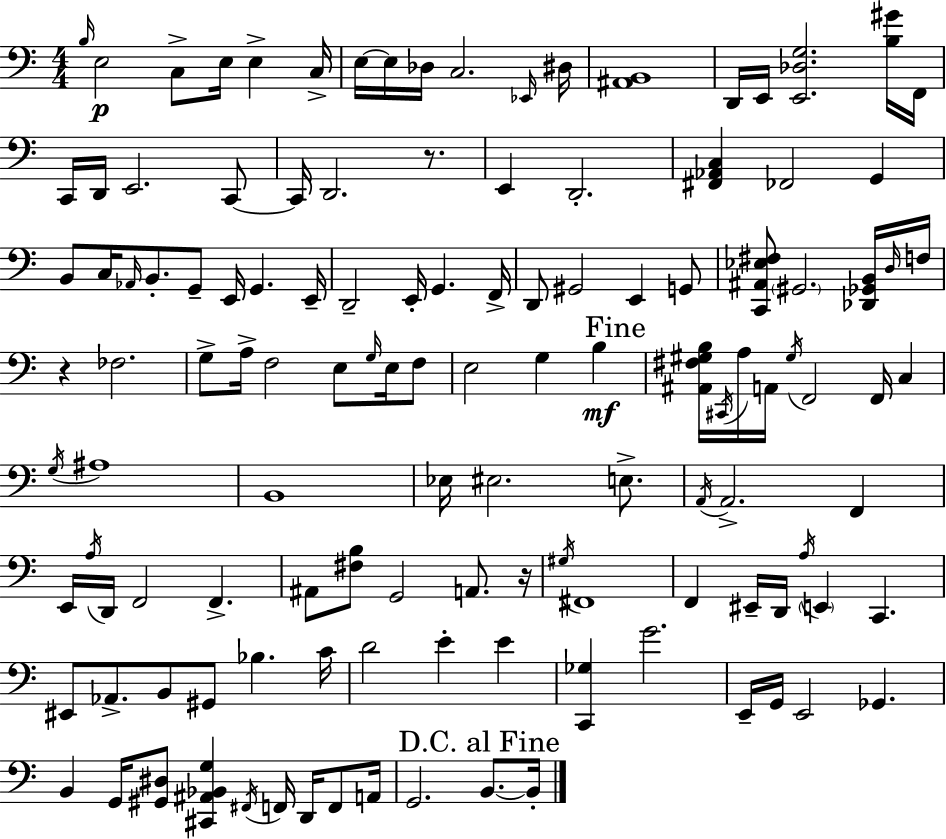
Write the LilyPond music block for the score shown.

{
  \clef bass
  \numericTimeSignature
  \time 4/4
  \key a \minor
  \grace { b16 }\p e2 c8-> e16 e4-> c16-> | e16~ e16 des16 c2. \grace { ees,16 } dis16 | <ais, b,>1 | d,16 e,16 <e, des g>2. <b gis'>16 f,16 | \break c,16 d,16 e,2. c,8~ | c,16 d,2. r8. | e,4 d,2.-. | <fis, aes, c>4 fes,2 g,4 | \break b,8 c16 \grace { aes,16 } b,8.-. g,8-- e,16 g,4. e,16-- | d,2-- e,16-. g,4. f,16-> | d,8 gis,2 e,4 g,8 | <c, ais, ees fis>8 \parenthesize gis,2. <des, ges, b,>16 \grace { d16 } f16 | \break r4 fes2. | g8-> a16-> f2 e8 \grace { g16 } e16 f8 | e2 g4 b4\mf | \once \override Score.RehearsalMark.break-visibility = #begin-of-line-invisible \once \override Score.RehearsalMark.self-alignment-X = #RIGHT \mark "Fine" <ais, fis gis b>16 \acciaccatura { cis,16 } a16 a,16 \acciaccatura { gis16 } f,2 f,16 c4 | \break \acciaccatura { g16 } ais1 | b,1 | ees16 eis2. e8.-> | \acciaccatura { a,16 } a,2.-> f,4 | \break e,16 \acciaccatura { a16 } d,16 f,2 f,4.-> | ais,8 <fis b>8 g,2 a,8. r16 | \acciaccatura { gis16 } fis,1 | f,4 eis,16-- d,16 \acciaccatura { a16 } \parenthesize e,4 c,4. | \break eis,8 aes,8.-> b,8 gis,8 bes4. c'16 | d'2 e'4-. e'4 | <c, ges>4 g'2. | e,16-- g,16 e,2 ges,4. | \break b,4 g,16 <gis, dis>8 <cis, ais, bes, g>4 \acciaccatura { fis,16 } f,16 d,16 f,8 a,16 | g,2. b,8.~ b,16-. | \once \override Score.RehearsalMark.break-visibility = #begin-of-line-invisible \once \override Score.RehearsalMark.self-alignment-X = #RIGHT \mark "D.C. al Fine" \bar "|."
}